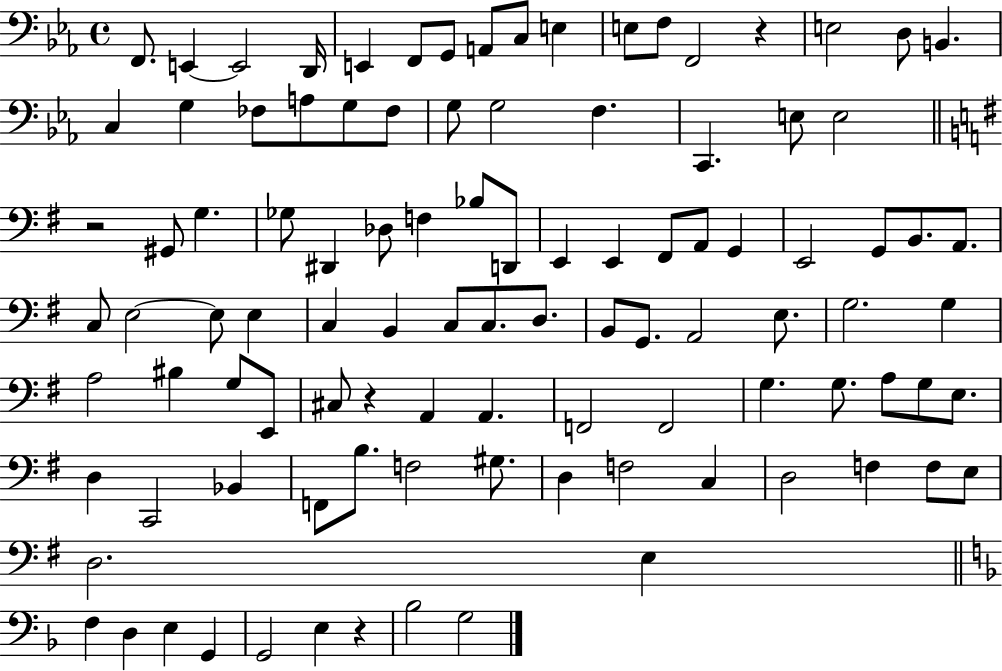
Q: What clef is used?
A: bass